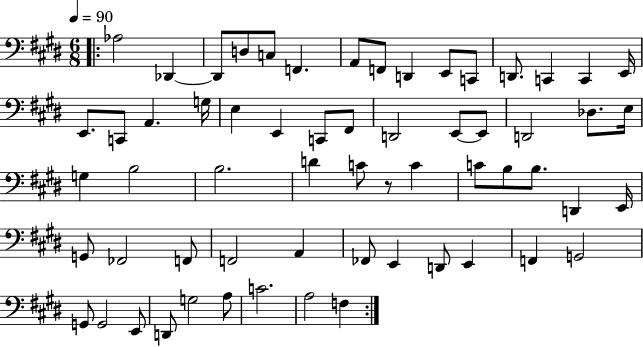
Ab3/h Db2/q Db2/e D3/e C3/e F2/q. A2/e F2/e D2/q E2/e C2/e D2/e. C2/q C2/q E2/s E2/e. C2/e A2/q. G3/s E3/q E2/q C2/e F#2/e D2/h E2/e E2/e D2/h Db3/e. E3/s G3/q B3/h B3/h. D4/q C4/e R/e C4/q C4/e B3/e B3/e. D2/q E2/s G2/e Fb2/h F2/e F2/h A2/q Fb2/e E2/q D2/e E2/q F2/q G2/h G2/e G2/h E2/e D2/e G3/h A3/e C4/h. A3/h F3/q